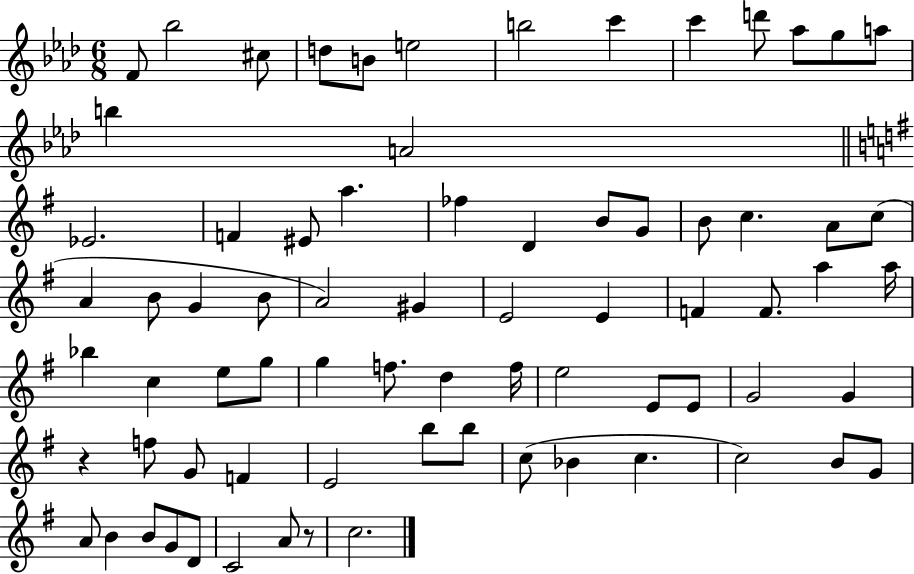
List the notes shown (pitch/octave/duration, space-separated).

F4/e Bb5/h C#5/e D5/e B4/e E5/h B5/h C6/q C6/q D6/e Ab5/e G5/e A5/e B5/q A4/h Eb4/h. F4/q E#4/e A5/q. Fb5/q D4/q B4/e G4/e B4/e C5/q. A4/e C5/e A4/q B4/e G4/q B4/e A4/h G#4/q E4/h E4/q F4/q F4/e. A5/q A5/s Bb5/q C5/q E5/e G5/e G5/q F5/e. D5/q F5/s E5/h E4/e E4/e G4/h G4/q R/q F5/e G4/e F4/q E4/h B5/e B5/e C5/e Bb4/q C5/q. C5/h B4/e G4/e A4/e B4/q B4/e G4/e D4/e C4/h A4/e R/e C5/h.